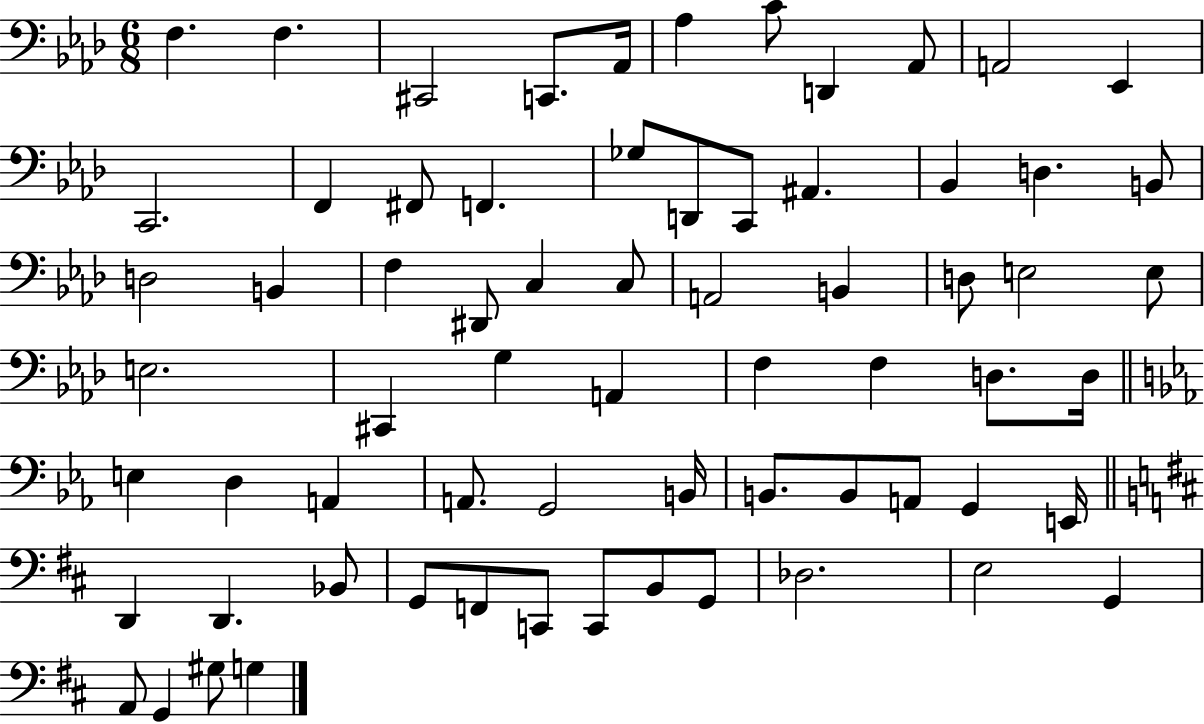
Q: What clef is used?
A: bass